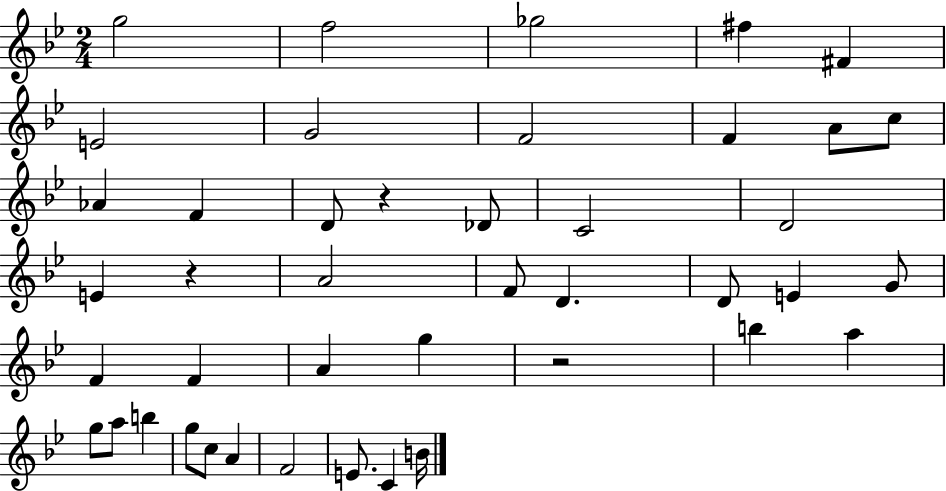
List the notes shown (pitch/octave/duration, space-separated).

G5/h F5/h Gb5/h F#5/q F#4/q E4/h G4/h F4/h F4/q A4/e C5/e Ab4/q F4/q D4/e R/q Db4/e C4/h D4/h E4/q R/q A4/h F4/e D4/q. D4/e E4/q G4/e F4/q F4/q A4/q G5/q R/h B5/q A5/q G5/e A5/e B5/q G5/e C5/e A4/q F4/h E4/e. C4/q B4/s